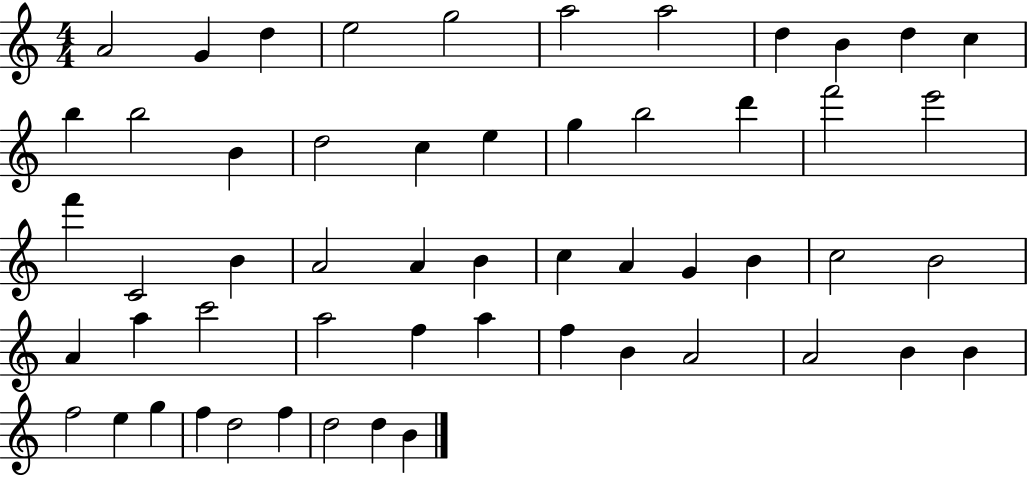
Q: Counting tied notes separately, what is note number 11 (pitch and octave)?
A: C5